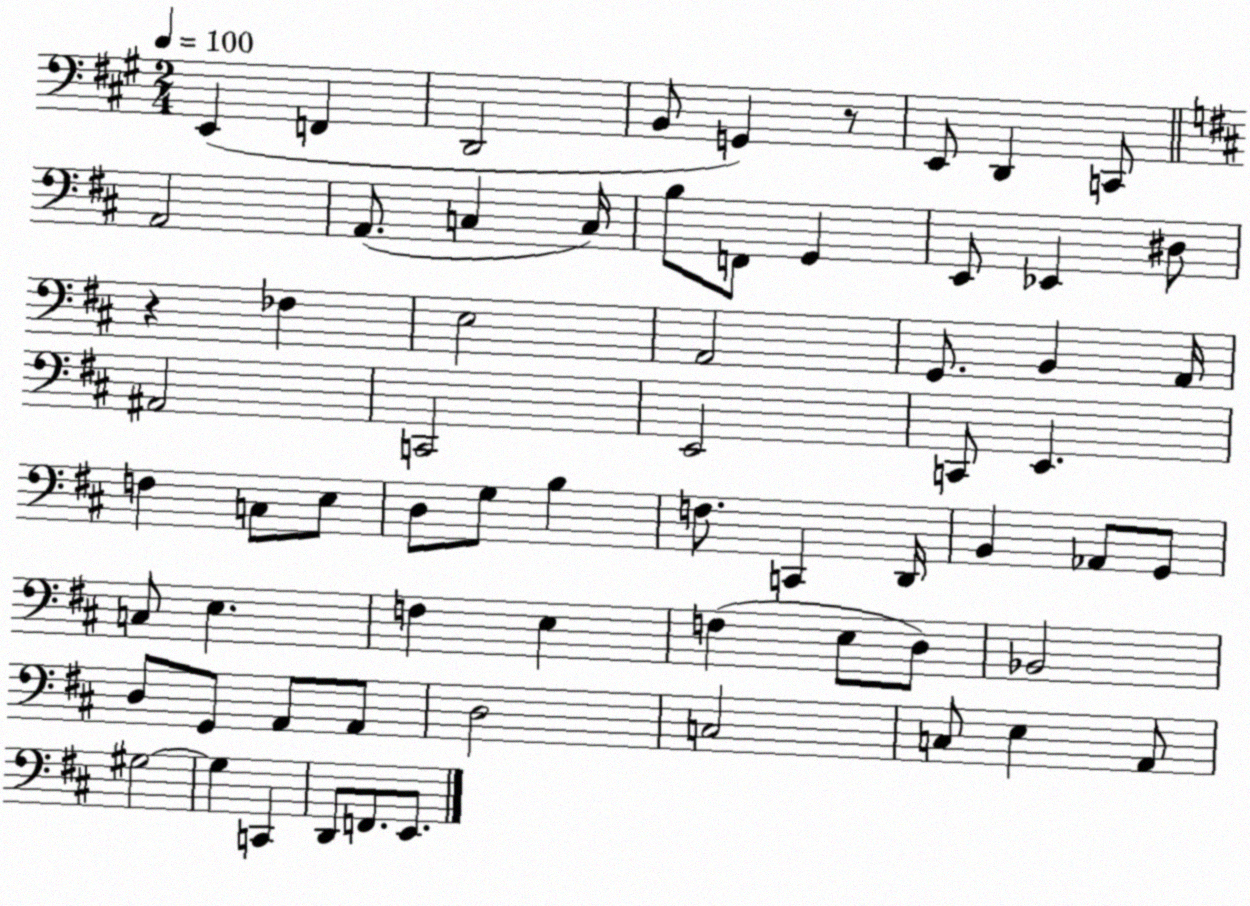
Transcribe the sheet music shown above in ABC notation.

X:1
T:
M:2/4
L:1/8
Q:1/4=100
K:A clef=bass
(E,,2 =F,,2 | D,,4 | B,, =G,,2) z | E,, D,,2 =C,, ||
K:D clef=bass
A,,4 | (A,,3/2 =C,2 =C,/2) | B, =F,, G,,2 | E,, _E,,2 ^D, |
z2 _F,2 | E,4 | A,,4 | G,,3/2 B,,2 A,,/2 |
^A,,4 | =C,,4 | E,,4 | =C,, E,,3 |
=F,2 =C, E, | D, G, B,2 | =F,3/2 =C,,2 D,,/2 | B,,2 _A,, G,, |
=C, E,3 | =F,2 E,2 | (=F,2 E, D,) | _B,,4 |
D, G,, A,, A,, | D,4 | =C,4 | =C, E,2 A,, |
^G,4- | ^G,2 =C,,2 | D,, =F,,3/2 E,,3/2 |]